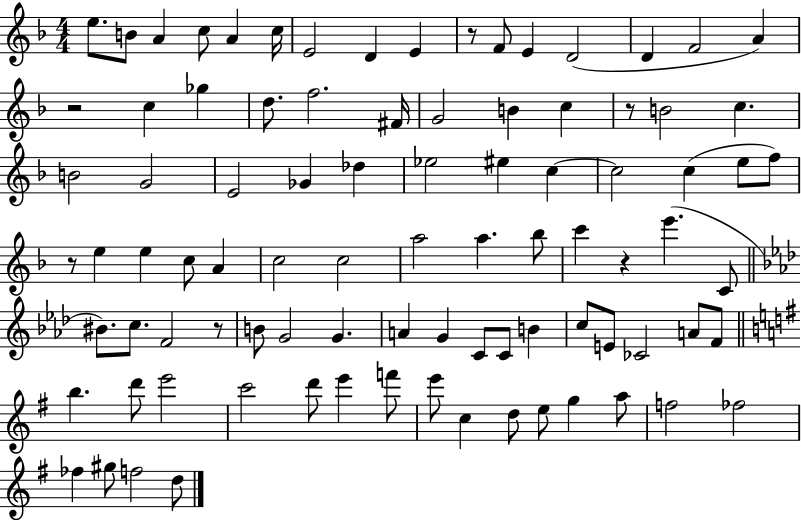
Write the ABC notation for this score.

X:1
T:
M:4/4
L:1/8
K:F
e3/2 =B A2 c A2 c/2 | E4 D2 E2 | z F E2 (D4 | D2 F4 A2) |
z4 c2 _g2 | d3/2 f6 ^F/2 | G4 =B2 c2 | z =B4 c3 |
=B4 G4 | E4 _G2 _d2 | _e4 ^e2 c2- | c4 (c2 e f) |
z e2 e2 c A2 | c4 c4 | a4 a3 b | c'2 z2 (e'3 C ||
K:Ab
^B3/2) c3/2 F4 z | =B G4 G3 | =A2 G2 C C =B2 | c =E _C4 =A F ||
K:G
b3 d' e'4 | c'4 d' e'2 =f' | e' c2 d e g2 a | =f4 _f4 |
_f2 ^g =f4 d |]